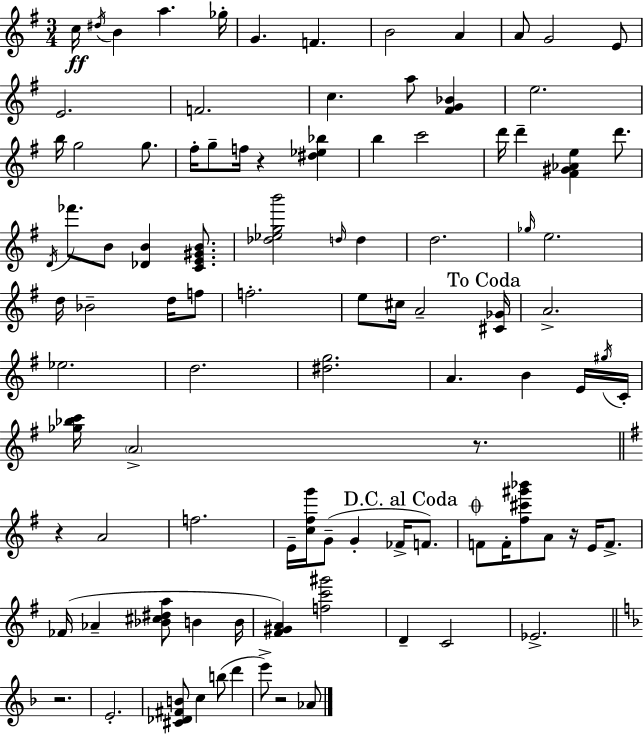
X:1
T:
M:3/4
L:1/8
K:Em
!ff!c/2 {/^d/2} B2 a3 ._g/2 | G3 =F3 | B4 A2 | A G4 E |
E6 | =F6 | c3 a [FG_B]2 | e6 |
b/2 g4 g3/2 | .f/2 !tenuto!g =f/2 z2 [^d_e_b]2 | b2 c'4 | d'/2 !tenuto!d'2 [F^G_Ae]2 d'3/2 |
{/D/2} _f'3/2 B [_DB]2 [CE^GB]3/2 | [_d_egb']4 {=d/2} =d2 | d6 | {_g/2} e6 |
d/2 !tenuto!_B4 d/2 =f | .=f6 | e ^c/2 !tenuto!A4 [^C_G]/2 "^To Coda"| !accent!A6 |
_e6 | d6 | [^dg]6 | A3 B2 E/2 {/^g/2} .C/2 |
[_g_bc']/2 !accent!A4 z3/2 ||
K:G
z2 A4 | =f6 | !tenuto!E/2 [cfg']/2 (!tenuto!G .G2 !accent!_F/2 =F3/2) "^D.C. al Coda"| !coda!=F .=F/2 [^f^c'^g'_b'] A z/2 E/2 !accent!=F3/2 |
(_F/2 !tenuto!_A2 [_B^c^d=a] =B2 =B/2 | [F^GA]2) [=fc'^g']4 | !tenuto!D2 C4 | !accent!_E6 ||
K:Dm
z6 | .E6 | [^C_D^F=B] =c2 (=b =d'2 | !accent!e') z4 _A |]